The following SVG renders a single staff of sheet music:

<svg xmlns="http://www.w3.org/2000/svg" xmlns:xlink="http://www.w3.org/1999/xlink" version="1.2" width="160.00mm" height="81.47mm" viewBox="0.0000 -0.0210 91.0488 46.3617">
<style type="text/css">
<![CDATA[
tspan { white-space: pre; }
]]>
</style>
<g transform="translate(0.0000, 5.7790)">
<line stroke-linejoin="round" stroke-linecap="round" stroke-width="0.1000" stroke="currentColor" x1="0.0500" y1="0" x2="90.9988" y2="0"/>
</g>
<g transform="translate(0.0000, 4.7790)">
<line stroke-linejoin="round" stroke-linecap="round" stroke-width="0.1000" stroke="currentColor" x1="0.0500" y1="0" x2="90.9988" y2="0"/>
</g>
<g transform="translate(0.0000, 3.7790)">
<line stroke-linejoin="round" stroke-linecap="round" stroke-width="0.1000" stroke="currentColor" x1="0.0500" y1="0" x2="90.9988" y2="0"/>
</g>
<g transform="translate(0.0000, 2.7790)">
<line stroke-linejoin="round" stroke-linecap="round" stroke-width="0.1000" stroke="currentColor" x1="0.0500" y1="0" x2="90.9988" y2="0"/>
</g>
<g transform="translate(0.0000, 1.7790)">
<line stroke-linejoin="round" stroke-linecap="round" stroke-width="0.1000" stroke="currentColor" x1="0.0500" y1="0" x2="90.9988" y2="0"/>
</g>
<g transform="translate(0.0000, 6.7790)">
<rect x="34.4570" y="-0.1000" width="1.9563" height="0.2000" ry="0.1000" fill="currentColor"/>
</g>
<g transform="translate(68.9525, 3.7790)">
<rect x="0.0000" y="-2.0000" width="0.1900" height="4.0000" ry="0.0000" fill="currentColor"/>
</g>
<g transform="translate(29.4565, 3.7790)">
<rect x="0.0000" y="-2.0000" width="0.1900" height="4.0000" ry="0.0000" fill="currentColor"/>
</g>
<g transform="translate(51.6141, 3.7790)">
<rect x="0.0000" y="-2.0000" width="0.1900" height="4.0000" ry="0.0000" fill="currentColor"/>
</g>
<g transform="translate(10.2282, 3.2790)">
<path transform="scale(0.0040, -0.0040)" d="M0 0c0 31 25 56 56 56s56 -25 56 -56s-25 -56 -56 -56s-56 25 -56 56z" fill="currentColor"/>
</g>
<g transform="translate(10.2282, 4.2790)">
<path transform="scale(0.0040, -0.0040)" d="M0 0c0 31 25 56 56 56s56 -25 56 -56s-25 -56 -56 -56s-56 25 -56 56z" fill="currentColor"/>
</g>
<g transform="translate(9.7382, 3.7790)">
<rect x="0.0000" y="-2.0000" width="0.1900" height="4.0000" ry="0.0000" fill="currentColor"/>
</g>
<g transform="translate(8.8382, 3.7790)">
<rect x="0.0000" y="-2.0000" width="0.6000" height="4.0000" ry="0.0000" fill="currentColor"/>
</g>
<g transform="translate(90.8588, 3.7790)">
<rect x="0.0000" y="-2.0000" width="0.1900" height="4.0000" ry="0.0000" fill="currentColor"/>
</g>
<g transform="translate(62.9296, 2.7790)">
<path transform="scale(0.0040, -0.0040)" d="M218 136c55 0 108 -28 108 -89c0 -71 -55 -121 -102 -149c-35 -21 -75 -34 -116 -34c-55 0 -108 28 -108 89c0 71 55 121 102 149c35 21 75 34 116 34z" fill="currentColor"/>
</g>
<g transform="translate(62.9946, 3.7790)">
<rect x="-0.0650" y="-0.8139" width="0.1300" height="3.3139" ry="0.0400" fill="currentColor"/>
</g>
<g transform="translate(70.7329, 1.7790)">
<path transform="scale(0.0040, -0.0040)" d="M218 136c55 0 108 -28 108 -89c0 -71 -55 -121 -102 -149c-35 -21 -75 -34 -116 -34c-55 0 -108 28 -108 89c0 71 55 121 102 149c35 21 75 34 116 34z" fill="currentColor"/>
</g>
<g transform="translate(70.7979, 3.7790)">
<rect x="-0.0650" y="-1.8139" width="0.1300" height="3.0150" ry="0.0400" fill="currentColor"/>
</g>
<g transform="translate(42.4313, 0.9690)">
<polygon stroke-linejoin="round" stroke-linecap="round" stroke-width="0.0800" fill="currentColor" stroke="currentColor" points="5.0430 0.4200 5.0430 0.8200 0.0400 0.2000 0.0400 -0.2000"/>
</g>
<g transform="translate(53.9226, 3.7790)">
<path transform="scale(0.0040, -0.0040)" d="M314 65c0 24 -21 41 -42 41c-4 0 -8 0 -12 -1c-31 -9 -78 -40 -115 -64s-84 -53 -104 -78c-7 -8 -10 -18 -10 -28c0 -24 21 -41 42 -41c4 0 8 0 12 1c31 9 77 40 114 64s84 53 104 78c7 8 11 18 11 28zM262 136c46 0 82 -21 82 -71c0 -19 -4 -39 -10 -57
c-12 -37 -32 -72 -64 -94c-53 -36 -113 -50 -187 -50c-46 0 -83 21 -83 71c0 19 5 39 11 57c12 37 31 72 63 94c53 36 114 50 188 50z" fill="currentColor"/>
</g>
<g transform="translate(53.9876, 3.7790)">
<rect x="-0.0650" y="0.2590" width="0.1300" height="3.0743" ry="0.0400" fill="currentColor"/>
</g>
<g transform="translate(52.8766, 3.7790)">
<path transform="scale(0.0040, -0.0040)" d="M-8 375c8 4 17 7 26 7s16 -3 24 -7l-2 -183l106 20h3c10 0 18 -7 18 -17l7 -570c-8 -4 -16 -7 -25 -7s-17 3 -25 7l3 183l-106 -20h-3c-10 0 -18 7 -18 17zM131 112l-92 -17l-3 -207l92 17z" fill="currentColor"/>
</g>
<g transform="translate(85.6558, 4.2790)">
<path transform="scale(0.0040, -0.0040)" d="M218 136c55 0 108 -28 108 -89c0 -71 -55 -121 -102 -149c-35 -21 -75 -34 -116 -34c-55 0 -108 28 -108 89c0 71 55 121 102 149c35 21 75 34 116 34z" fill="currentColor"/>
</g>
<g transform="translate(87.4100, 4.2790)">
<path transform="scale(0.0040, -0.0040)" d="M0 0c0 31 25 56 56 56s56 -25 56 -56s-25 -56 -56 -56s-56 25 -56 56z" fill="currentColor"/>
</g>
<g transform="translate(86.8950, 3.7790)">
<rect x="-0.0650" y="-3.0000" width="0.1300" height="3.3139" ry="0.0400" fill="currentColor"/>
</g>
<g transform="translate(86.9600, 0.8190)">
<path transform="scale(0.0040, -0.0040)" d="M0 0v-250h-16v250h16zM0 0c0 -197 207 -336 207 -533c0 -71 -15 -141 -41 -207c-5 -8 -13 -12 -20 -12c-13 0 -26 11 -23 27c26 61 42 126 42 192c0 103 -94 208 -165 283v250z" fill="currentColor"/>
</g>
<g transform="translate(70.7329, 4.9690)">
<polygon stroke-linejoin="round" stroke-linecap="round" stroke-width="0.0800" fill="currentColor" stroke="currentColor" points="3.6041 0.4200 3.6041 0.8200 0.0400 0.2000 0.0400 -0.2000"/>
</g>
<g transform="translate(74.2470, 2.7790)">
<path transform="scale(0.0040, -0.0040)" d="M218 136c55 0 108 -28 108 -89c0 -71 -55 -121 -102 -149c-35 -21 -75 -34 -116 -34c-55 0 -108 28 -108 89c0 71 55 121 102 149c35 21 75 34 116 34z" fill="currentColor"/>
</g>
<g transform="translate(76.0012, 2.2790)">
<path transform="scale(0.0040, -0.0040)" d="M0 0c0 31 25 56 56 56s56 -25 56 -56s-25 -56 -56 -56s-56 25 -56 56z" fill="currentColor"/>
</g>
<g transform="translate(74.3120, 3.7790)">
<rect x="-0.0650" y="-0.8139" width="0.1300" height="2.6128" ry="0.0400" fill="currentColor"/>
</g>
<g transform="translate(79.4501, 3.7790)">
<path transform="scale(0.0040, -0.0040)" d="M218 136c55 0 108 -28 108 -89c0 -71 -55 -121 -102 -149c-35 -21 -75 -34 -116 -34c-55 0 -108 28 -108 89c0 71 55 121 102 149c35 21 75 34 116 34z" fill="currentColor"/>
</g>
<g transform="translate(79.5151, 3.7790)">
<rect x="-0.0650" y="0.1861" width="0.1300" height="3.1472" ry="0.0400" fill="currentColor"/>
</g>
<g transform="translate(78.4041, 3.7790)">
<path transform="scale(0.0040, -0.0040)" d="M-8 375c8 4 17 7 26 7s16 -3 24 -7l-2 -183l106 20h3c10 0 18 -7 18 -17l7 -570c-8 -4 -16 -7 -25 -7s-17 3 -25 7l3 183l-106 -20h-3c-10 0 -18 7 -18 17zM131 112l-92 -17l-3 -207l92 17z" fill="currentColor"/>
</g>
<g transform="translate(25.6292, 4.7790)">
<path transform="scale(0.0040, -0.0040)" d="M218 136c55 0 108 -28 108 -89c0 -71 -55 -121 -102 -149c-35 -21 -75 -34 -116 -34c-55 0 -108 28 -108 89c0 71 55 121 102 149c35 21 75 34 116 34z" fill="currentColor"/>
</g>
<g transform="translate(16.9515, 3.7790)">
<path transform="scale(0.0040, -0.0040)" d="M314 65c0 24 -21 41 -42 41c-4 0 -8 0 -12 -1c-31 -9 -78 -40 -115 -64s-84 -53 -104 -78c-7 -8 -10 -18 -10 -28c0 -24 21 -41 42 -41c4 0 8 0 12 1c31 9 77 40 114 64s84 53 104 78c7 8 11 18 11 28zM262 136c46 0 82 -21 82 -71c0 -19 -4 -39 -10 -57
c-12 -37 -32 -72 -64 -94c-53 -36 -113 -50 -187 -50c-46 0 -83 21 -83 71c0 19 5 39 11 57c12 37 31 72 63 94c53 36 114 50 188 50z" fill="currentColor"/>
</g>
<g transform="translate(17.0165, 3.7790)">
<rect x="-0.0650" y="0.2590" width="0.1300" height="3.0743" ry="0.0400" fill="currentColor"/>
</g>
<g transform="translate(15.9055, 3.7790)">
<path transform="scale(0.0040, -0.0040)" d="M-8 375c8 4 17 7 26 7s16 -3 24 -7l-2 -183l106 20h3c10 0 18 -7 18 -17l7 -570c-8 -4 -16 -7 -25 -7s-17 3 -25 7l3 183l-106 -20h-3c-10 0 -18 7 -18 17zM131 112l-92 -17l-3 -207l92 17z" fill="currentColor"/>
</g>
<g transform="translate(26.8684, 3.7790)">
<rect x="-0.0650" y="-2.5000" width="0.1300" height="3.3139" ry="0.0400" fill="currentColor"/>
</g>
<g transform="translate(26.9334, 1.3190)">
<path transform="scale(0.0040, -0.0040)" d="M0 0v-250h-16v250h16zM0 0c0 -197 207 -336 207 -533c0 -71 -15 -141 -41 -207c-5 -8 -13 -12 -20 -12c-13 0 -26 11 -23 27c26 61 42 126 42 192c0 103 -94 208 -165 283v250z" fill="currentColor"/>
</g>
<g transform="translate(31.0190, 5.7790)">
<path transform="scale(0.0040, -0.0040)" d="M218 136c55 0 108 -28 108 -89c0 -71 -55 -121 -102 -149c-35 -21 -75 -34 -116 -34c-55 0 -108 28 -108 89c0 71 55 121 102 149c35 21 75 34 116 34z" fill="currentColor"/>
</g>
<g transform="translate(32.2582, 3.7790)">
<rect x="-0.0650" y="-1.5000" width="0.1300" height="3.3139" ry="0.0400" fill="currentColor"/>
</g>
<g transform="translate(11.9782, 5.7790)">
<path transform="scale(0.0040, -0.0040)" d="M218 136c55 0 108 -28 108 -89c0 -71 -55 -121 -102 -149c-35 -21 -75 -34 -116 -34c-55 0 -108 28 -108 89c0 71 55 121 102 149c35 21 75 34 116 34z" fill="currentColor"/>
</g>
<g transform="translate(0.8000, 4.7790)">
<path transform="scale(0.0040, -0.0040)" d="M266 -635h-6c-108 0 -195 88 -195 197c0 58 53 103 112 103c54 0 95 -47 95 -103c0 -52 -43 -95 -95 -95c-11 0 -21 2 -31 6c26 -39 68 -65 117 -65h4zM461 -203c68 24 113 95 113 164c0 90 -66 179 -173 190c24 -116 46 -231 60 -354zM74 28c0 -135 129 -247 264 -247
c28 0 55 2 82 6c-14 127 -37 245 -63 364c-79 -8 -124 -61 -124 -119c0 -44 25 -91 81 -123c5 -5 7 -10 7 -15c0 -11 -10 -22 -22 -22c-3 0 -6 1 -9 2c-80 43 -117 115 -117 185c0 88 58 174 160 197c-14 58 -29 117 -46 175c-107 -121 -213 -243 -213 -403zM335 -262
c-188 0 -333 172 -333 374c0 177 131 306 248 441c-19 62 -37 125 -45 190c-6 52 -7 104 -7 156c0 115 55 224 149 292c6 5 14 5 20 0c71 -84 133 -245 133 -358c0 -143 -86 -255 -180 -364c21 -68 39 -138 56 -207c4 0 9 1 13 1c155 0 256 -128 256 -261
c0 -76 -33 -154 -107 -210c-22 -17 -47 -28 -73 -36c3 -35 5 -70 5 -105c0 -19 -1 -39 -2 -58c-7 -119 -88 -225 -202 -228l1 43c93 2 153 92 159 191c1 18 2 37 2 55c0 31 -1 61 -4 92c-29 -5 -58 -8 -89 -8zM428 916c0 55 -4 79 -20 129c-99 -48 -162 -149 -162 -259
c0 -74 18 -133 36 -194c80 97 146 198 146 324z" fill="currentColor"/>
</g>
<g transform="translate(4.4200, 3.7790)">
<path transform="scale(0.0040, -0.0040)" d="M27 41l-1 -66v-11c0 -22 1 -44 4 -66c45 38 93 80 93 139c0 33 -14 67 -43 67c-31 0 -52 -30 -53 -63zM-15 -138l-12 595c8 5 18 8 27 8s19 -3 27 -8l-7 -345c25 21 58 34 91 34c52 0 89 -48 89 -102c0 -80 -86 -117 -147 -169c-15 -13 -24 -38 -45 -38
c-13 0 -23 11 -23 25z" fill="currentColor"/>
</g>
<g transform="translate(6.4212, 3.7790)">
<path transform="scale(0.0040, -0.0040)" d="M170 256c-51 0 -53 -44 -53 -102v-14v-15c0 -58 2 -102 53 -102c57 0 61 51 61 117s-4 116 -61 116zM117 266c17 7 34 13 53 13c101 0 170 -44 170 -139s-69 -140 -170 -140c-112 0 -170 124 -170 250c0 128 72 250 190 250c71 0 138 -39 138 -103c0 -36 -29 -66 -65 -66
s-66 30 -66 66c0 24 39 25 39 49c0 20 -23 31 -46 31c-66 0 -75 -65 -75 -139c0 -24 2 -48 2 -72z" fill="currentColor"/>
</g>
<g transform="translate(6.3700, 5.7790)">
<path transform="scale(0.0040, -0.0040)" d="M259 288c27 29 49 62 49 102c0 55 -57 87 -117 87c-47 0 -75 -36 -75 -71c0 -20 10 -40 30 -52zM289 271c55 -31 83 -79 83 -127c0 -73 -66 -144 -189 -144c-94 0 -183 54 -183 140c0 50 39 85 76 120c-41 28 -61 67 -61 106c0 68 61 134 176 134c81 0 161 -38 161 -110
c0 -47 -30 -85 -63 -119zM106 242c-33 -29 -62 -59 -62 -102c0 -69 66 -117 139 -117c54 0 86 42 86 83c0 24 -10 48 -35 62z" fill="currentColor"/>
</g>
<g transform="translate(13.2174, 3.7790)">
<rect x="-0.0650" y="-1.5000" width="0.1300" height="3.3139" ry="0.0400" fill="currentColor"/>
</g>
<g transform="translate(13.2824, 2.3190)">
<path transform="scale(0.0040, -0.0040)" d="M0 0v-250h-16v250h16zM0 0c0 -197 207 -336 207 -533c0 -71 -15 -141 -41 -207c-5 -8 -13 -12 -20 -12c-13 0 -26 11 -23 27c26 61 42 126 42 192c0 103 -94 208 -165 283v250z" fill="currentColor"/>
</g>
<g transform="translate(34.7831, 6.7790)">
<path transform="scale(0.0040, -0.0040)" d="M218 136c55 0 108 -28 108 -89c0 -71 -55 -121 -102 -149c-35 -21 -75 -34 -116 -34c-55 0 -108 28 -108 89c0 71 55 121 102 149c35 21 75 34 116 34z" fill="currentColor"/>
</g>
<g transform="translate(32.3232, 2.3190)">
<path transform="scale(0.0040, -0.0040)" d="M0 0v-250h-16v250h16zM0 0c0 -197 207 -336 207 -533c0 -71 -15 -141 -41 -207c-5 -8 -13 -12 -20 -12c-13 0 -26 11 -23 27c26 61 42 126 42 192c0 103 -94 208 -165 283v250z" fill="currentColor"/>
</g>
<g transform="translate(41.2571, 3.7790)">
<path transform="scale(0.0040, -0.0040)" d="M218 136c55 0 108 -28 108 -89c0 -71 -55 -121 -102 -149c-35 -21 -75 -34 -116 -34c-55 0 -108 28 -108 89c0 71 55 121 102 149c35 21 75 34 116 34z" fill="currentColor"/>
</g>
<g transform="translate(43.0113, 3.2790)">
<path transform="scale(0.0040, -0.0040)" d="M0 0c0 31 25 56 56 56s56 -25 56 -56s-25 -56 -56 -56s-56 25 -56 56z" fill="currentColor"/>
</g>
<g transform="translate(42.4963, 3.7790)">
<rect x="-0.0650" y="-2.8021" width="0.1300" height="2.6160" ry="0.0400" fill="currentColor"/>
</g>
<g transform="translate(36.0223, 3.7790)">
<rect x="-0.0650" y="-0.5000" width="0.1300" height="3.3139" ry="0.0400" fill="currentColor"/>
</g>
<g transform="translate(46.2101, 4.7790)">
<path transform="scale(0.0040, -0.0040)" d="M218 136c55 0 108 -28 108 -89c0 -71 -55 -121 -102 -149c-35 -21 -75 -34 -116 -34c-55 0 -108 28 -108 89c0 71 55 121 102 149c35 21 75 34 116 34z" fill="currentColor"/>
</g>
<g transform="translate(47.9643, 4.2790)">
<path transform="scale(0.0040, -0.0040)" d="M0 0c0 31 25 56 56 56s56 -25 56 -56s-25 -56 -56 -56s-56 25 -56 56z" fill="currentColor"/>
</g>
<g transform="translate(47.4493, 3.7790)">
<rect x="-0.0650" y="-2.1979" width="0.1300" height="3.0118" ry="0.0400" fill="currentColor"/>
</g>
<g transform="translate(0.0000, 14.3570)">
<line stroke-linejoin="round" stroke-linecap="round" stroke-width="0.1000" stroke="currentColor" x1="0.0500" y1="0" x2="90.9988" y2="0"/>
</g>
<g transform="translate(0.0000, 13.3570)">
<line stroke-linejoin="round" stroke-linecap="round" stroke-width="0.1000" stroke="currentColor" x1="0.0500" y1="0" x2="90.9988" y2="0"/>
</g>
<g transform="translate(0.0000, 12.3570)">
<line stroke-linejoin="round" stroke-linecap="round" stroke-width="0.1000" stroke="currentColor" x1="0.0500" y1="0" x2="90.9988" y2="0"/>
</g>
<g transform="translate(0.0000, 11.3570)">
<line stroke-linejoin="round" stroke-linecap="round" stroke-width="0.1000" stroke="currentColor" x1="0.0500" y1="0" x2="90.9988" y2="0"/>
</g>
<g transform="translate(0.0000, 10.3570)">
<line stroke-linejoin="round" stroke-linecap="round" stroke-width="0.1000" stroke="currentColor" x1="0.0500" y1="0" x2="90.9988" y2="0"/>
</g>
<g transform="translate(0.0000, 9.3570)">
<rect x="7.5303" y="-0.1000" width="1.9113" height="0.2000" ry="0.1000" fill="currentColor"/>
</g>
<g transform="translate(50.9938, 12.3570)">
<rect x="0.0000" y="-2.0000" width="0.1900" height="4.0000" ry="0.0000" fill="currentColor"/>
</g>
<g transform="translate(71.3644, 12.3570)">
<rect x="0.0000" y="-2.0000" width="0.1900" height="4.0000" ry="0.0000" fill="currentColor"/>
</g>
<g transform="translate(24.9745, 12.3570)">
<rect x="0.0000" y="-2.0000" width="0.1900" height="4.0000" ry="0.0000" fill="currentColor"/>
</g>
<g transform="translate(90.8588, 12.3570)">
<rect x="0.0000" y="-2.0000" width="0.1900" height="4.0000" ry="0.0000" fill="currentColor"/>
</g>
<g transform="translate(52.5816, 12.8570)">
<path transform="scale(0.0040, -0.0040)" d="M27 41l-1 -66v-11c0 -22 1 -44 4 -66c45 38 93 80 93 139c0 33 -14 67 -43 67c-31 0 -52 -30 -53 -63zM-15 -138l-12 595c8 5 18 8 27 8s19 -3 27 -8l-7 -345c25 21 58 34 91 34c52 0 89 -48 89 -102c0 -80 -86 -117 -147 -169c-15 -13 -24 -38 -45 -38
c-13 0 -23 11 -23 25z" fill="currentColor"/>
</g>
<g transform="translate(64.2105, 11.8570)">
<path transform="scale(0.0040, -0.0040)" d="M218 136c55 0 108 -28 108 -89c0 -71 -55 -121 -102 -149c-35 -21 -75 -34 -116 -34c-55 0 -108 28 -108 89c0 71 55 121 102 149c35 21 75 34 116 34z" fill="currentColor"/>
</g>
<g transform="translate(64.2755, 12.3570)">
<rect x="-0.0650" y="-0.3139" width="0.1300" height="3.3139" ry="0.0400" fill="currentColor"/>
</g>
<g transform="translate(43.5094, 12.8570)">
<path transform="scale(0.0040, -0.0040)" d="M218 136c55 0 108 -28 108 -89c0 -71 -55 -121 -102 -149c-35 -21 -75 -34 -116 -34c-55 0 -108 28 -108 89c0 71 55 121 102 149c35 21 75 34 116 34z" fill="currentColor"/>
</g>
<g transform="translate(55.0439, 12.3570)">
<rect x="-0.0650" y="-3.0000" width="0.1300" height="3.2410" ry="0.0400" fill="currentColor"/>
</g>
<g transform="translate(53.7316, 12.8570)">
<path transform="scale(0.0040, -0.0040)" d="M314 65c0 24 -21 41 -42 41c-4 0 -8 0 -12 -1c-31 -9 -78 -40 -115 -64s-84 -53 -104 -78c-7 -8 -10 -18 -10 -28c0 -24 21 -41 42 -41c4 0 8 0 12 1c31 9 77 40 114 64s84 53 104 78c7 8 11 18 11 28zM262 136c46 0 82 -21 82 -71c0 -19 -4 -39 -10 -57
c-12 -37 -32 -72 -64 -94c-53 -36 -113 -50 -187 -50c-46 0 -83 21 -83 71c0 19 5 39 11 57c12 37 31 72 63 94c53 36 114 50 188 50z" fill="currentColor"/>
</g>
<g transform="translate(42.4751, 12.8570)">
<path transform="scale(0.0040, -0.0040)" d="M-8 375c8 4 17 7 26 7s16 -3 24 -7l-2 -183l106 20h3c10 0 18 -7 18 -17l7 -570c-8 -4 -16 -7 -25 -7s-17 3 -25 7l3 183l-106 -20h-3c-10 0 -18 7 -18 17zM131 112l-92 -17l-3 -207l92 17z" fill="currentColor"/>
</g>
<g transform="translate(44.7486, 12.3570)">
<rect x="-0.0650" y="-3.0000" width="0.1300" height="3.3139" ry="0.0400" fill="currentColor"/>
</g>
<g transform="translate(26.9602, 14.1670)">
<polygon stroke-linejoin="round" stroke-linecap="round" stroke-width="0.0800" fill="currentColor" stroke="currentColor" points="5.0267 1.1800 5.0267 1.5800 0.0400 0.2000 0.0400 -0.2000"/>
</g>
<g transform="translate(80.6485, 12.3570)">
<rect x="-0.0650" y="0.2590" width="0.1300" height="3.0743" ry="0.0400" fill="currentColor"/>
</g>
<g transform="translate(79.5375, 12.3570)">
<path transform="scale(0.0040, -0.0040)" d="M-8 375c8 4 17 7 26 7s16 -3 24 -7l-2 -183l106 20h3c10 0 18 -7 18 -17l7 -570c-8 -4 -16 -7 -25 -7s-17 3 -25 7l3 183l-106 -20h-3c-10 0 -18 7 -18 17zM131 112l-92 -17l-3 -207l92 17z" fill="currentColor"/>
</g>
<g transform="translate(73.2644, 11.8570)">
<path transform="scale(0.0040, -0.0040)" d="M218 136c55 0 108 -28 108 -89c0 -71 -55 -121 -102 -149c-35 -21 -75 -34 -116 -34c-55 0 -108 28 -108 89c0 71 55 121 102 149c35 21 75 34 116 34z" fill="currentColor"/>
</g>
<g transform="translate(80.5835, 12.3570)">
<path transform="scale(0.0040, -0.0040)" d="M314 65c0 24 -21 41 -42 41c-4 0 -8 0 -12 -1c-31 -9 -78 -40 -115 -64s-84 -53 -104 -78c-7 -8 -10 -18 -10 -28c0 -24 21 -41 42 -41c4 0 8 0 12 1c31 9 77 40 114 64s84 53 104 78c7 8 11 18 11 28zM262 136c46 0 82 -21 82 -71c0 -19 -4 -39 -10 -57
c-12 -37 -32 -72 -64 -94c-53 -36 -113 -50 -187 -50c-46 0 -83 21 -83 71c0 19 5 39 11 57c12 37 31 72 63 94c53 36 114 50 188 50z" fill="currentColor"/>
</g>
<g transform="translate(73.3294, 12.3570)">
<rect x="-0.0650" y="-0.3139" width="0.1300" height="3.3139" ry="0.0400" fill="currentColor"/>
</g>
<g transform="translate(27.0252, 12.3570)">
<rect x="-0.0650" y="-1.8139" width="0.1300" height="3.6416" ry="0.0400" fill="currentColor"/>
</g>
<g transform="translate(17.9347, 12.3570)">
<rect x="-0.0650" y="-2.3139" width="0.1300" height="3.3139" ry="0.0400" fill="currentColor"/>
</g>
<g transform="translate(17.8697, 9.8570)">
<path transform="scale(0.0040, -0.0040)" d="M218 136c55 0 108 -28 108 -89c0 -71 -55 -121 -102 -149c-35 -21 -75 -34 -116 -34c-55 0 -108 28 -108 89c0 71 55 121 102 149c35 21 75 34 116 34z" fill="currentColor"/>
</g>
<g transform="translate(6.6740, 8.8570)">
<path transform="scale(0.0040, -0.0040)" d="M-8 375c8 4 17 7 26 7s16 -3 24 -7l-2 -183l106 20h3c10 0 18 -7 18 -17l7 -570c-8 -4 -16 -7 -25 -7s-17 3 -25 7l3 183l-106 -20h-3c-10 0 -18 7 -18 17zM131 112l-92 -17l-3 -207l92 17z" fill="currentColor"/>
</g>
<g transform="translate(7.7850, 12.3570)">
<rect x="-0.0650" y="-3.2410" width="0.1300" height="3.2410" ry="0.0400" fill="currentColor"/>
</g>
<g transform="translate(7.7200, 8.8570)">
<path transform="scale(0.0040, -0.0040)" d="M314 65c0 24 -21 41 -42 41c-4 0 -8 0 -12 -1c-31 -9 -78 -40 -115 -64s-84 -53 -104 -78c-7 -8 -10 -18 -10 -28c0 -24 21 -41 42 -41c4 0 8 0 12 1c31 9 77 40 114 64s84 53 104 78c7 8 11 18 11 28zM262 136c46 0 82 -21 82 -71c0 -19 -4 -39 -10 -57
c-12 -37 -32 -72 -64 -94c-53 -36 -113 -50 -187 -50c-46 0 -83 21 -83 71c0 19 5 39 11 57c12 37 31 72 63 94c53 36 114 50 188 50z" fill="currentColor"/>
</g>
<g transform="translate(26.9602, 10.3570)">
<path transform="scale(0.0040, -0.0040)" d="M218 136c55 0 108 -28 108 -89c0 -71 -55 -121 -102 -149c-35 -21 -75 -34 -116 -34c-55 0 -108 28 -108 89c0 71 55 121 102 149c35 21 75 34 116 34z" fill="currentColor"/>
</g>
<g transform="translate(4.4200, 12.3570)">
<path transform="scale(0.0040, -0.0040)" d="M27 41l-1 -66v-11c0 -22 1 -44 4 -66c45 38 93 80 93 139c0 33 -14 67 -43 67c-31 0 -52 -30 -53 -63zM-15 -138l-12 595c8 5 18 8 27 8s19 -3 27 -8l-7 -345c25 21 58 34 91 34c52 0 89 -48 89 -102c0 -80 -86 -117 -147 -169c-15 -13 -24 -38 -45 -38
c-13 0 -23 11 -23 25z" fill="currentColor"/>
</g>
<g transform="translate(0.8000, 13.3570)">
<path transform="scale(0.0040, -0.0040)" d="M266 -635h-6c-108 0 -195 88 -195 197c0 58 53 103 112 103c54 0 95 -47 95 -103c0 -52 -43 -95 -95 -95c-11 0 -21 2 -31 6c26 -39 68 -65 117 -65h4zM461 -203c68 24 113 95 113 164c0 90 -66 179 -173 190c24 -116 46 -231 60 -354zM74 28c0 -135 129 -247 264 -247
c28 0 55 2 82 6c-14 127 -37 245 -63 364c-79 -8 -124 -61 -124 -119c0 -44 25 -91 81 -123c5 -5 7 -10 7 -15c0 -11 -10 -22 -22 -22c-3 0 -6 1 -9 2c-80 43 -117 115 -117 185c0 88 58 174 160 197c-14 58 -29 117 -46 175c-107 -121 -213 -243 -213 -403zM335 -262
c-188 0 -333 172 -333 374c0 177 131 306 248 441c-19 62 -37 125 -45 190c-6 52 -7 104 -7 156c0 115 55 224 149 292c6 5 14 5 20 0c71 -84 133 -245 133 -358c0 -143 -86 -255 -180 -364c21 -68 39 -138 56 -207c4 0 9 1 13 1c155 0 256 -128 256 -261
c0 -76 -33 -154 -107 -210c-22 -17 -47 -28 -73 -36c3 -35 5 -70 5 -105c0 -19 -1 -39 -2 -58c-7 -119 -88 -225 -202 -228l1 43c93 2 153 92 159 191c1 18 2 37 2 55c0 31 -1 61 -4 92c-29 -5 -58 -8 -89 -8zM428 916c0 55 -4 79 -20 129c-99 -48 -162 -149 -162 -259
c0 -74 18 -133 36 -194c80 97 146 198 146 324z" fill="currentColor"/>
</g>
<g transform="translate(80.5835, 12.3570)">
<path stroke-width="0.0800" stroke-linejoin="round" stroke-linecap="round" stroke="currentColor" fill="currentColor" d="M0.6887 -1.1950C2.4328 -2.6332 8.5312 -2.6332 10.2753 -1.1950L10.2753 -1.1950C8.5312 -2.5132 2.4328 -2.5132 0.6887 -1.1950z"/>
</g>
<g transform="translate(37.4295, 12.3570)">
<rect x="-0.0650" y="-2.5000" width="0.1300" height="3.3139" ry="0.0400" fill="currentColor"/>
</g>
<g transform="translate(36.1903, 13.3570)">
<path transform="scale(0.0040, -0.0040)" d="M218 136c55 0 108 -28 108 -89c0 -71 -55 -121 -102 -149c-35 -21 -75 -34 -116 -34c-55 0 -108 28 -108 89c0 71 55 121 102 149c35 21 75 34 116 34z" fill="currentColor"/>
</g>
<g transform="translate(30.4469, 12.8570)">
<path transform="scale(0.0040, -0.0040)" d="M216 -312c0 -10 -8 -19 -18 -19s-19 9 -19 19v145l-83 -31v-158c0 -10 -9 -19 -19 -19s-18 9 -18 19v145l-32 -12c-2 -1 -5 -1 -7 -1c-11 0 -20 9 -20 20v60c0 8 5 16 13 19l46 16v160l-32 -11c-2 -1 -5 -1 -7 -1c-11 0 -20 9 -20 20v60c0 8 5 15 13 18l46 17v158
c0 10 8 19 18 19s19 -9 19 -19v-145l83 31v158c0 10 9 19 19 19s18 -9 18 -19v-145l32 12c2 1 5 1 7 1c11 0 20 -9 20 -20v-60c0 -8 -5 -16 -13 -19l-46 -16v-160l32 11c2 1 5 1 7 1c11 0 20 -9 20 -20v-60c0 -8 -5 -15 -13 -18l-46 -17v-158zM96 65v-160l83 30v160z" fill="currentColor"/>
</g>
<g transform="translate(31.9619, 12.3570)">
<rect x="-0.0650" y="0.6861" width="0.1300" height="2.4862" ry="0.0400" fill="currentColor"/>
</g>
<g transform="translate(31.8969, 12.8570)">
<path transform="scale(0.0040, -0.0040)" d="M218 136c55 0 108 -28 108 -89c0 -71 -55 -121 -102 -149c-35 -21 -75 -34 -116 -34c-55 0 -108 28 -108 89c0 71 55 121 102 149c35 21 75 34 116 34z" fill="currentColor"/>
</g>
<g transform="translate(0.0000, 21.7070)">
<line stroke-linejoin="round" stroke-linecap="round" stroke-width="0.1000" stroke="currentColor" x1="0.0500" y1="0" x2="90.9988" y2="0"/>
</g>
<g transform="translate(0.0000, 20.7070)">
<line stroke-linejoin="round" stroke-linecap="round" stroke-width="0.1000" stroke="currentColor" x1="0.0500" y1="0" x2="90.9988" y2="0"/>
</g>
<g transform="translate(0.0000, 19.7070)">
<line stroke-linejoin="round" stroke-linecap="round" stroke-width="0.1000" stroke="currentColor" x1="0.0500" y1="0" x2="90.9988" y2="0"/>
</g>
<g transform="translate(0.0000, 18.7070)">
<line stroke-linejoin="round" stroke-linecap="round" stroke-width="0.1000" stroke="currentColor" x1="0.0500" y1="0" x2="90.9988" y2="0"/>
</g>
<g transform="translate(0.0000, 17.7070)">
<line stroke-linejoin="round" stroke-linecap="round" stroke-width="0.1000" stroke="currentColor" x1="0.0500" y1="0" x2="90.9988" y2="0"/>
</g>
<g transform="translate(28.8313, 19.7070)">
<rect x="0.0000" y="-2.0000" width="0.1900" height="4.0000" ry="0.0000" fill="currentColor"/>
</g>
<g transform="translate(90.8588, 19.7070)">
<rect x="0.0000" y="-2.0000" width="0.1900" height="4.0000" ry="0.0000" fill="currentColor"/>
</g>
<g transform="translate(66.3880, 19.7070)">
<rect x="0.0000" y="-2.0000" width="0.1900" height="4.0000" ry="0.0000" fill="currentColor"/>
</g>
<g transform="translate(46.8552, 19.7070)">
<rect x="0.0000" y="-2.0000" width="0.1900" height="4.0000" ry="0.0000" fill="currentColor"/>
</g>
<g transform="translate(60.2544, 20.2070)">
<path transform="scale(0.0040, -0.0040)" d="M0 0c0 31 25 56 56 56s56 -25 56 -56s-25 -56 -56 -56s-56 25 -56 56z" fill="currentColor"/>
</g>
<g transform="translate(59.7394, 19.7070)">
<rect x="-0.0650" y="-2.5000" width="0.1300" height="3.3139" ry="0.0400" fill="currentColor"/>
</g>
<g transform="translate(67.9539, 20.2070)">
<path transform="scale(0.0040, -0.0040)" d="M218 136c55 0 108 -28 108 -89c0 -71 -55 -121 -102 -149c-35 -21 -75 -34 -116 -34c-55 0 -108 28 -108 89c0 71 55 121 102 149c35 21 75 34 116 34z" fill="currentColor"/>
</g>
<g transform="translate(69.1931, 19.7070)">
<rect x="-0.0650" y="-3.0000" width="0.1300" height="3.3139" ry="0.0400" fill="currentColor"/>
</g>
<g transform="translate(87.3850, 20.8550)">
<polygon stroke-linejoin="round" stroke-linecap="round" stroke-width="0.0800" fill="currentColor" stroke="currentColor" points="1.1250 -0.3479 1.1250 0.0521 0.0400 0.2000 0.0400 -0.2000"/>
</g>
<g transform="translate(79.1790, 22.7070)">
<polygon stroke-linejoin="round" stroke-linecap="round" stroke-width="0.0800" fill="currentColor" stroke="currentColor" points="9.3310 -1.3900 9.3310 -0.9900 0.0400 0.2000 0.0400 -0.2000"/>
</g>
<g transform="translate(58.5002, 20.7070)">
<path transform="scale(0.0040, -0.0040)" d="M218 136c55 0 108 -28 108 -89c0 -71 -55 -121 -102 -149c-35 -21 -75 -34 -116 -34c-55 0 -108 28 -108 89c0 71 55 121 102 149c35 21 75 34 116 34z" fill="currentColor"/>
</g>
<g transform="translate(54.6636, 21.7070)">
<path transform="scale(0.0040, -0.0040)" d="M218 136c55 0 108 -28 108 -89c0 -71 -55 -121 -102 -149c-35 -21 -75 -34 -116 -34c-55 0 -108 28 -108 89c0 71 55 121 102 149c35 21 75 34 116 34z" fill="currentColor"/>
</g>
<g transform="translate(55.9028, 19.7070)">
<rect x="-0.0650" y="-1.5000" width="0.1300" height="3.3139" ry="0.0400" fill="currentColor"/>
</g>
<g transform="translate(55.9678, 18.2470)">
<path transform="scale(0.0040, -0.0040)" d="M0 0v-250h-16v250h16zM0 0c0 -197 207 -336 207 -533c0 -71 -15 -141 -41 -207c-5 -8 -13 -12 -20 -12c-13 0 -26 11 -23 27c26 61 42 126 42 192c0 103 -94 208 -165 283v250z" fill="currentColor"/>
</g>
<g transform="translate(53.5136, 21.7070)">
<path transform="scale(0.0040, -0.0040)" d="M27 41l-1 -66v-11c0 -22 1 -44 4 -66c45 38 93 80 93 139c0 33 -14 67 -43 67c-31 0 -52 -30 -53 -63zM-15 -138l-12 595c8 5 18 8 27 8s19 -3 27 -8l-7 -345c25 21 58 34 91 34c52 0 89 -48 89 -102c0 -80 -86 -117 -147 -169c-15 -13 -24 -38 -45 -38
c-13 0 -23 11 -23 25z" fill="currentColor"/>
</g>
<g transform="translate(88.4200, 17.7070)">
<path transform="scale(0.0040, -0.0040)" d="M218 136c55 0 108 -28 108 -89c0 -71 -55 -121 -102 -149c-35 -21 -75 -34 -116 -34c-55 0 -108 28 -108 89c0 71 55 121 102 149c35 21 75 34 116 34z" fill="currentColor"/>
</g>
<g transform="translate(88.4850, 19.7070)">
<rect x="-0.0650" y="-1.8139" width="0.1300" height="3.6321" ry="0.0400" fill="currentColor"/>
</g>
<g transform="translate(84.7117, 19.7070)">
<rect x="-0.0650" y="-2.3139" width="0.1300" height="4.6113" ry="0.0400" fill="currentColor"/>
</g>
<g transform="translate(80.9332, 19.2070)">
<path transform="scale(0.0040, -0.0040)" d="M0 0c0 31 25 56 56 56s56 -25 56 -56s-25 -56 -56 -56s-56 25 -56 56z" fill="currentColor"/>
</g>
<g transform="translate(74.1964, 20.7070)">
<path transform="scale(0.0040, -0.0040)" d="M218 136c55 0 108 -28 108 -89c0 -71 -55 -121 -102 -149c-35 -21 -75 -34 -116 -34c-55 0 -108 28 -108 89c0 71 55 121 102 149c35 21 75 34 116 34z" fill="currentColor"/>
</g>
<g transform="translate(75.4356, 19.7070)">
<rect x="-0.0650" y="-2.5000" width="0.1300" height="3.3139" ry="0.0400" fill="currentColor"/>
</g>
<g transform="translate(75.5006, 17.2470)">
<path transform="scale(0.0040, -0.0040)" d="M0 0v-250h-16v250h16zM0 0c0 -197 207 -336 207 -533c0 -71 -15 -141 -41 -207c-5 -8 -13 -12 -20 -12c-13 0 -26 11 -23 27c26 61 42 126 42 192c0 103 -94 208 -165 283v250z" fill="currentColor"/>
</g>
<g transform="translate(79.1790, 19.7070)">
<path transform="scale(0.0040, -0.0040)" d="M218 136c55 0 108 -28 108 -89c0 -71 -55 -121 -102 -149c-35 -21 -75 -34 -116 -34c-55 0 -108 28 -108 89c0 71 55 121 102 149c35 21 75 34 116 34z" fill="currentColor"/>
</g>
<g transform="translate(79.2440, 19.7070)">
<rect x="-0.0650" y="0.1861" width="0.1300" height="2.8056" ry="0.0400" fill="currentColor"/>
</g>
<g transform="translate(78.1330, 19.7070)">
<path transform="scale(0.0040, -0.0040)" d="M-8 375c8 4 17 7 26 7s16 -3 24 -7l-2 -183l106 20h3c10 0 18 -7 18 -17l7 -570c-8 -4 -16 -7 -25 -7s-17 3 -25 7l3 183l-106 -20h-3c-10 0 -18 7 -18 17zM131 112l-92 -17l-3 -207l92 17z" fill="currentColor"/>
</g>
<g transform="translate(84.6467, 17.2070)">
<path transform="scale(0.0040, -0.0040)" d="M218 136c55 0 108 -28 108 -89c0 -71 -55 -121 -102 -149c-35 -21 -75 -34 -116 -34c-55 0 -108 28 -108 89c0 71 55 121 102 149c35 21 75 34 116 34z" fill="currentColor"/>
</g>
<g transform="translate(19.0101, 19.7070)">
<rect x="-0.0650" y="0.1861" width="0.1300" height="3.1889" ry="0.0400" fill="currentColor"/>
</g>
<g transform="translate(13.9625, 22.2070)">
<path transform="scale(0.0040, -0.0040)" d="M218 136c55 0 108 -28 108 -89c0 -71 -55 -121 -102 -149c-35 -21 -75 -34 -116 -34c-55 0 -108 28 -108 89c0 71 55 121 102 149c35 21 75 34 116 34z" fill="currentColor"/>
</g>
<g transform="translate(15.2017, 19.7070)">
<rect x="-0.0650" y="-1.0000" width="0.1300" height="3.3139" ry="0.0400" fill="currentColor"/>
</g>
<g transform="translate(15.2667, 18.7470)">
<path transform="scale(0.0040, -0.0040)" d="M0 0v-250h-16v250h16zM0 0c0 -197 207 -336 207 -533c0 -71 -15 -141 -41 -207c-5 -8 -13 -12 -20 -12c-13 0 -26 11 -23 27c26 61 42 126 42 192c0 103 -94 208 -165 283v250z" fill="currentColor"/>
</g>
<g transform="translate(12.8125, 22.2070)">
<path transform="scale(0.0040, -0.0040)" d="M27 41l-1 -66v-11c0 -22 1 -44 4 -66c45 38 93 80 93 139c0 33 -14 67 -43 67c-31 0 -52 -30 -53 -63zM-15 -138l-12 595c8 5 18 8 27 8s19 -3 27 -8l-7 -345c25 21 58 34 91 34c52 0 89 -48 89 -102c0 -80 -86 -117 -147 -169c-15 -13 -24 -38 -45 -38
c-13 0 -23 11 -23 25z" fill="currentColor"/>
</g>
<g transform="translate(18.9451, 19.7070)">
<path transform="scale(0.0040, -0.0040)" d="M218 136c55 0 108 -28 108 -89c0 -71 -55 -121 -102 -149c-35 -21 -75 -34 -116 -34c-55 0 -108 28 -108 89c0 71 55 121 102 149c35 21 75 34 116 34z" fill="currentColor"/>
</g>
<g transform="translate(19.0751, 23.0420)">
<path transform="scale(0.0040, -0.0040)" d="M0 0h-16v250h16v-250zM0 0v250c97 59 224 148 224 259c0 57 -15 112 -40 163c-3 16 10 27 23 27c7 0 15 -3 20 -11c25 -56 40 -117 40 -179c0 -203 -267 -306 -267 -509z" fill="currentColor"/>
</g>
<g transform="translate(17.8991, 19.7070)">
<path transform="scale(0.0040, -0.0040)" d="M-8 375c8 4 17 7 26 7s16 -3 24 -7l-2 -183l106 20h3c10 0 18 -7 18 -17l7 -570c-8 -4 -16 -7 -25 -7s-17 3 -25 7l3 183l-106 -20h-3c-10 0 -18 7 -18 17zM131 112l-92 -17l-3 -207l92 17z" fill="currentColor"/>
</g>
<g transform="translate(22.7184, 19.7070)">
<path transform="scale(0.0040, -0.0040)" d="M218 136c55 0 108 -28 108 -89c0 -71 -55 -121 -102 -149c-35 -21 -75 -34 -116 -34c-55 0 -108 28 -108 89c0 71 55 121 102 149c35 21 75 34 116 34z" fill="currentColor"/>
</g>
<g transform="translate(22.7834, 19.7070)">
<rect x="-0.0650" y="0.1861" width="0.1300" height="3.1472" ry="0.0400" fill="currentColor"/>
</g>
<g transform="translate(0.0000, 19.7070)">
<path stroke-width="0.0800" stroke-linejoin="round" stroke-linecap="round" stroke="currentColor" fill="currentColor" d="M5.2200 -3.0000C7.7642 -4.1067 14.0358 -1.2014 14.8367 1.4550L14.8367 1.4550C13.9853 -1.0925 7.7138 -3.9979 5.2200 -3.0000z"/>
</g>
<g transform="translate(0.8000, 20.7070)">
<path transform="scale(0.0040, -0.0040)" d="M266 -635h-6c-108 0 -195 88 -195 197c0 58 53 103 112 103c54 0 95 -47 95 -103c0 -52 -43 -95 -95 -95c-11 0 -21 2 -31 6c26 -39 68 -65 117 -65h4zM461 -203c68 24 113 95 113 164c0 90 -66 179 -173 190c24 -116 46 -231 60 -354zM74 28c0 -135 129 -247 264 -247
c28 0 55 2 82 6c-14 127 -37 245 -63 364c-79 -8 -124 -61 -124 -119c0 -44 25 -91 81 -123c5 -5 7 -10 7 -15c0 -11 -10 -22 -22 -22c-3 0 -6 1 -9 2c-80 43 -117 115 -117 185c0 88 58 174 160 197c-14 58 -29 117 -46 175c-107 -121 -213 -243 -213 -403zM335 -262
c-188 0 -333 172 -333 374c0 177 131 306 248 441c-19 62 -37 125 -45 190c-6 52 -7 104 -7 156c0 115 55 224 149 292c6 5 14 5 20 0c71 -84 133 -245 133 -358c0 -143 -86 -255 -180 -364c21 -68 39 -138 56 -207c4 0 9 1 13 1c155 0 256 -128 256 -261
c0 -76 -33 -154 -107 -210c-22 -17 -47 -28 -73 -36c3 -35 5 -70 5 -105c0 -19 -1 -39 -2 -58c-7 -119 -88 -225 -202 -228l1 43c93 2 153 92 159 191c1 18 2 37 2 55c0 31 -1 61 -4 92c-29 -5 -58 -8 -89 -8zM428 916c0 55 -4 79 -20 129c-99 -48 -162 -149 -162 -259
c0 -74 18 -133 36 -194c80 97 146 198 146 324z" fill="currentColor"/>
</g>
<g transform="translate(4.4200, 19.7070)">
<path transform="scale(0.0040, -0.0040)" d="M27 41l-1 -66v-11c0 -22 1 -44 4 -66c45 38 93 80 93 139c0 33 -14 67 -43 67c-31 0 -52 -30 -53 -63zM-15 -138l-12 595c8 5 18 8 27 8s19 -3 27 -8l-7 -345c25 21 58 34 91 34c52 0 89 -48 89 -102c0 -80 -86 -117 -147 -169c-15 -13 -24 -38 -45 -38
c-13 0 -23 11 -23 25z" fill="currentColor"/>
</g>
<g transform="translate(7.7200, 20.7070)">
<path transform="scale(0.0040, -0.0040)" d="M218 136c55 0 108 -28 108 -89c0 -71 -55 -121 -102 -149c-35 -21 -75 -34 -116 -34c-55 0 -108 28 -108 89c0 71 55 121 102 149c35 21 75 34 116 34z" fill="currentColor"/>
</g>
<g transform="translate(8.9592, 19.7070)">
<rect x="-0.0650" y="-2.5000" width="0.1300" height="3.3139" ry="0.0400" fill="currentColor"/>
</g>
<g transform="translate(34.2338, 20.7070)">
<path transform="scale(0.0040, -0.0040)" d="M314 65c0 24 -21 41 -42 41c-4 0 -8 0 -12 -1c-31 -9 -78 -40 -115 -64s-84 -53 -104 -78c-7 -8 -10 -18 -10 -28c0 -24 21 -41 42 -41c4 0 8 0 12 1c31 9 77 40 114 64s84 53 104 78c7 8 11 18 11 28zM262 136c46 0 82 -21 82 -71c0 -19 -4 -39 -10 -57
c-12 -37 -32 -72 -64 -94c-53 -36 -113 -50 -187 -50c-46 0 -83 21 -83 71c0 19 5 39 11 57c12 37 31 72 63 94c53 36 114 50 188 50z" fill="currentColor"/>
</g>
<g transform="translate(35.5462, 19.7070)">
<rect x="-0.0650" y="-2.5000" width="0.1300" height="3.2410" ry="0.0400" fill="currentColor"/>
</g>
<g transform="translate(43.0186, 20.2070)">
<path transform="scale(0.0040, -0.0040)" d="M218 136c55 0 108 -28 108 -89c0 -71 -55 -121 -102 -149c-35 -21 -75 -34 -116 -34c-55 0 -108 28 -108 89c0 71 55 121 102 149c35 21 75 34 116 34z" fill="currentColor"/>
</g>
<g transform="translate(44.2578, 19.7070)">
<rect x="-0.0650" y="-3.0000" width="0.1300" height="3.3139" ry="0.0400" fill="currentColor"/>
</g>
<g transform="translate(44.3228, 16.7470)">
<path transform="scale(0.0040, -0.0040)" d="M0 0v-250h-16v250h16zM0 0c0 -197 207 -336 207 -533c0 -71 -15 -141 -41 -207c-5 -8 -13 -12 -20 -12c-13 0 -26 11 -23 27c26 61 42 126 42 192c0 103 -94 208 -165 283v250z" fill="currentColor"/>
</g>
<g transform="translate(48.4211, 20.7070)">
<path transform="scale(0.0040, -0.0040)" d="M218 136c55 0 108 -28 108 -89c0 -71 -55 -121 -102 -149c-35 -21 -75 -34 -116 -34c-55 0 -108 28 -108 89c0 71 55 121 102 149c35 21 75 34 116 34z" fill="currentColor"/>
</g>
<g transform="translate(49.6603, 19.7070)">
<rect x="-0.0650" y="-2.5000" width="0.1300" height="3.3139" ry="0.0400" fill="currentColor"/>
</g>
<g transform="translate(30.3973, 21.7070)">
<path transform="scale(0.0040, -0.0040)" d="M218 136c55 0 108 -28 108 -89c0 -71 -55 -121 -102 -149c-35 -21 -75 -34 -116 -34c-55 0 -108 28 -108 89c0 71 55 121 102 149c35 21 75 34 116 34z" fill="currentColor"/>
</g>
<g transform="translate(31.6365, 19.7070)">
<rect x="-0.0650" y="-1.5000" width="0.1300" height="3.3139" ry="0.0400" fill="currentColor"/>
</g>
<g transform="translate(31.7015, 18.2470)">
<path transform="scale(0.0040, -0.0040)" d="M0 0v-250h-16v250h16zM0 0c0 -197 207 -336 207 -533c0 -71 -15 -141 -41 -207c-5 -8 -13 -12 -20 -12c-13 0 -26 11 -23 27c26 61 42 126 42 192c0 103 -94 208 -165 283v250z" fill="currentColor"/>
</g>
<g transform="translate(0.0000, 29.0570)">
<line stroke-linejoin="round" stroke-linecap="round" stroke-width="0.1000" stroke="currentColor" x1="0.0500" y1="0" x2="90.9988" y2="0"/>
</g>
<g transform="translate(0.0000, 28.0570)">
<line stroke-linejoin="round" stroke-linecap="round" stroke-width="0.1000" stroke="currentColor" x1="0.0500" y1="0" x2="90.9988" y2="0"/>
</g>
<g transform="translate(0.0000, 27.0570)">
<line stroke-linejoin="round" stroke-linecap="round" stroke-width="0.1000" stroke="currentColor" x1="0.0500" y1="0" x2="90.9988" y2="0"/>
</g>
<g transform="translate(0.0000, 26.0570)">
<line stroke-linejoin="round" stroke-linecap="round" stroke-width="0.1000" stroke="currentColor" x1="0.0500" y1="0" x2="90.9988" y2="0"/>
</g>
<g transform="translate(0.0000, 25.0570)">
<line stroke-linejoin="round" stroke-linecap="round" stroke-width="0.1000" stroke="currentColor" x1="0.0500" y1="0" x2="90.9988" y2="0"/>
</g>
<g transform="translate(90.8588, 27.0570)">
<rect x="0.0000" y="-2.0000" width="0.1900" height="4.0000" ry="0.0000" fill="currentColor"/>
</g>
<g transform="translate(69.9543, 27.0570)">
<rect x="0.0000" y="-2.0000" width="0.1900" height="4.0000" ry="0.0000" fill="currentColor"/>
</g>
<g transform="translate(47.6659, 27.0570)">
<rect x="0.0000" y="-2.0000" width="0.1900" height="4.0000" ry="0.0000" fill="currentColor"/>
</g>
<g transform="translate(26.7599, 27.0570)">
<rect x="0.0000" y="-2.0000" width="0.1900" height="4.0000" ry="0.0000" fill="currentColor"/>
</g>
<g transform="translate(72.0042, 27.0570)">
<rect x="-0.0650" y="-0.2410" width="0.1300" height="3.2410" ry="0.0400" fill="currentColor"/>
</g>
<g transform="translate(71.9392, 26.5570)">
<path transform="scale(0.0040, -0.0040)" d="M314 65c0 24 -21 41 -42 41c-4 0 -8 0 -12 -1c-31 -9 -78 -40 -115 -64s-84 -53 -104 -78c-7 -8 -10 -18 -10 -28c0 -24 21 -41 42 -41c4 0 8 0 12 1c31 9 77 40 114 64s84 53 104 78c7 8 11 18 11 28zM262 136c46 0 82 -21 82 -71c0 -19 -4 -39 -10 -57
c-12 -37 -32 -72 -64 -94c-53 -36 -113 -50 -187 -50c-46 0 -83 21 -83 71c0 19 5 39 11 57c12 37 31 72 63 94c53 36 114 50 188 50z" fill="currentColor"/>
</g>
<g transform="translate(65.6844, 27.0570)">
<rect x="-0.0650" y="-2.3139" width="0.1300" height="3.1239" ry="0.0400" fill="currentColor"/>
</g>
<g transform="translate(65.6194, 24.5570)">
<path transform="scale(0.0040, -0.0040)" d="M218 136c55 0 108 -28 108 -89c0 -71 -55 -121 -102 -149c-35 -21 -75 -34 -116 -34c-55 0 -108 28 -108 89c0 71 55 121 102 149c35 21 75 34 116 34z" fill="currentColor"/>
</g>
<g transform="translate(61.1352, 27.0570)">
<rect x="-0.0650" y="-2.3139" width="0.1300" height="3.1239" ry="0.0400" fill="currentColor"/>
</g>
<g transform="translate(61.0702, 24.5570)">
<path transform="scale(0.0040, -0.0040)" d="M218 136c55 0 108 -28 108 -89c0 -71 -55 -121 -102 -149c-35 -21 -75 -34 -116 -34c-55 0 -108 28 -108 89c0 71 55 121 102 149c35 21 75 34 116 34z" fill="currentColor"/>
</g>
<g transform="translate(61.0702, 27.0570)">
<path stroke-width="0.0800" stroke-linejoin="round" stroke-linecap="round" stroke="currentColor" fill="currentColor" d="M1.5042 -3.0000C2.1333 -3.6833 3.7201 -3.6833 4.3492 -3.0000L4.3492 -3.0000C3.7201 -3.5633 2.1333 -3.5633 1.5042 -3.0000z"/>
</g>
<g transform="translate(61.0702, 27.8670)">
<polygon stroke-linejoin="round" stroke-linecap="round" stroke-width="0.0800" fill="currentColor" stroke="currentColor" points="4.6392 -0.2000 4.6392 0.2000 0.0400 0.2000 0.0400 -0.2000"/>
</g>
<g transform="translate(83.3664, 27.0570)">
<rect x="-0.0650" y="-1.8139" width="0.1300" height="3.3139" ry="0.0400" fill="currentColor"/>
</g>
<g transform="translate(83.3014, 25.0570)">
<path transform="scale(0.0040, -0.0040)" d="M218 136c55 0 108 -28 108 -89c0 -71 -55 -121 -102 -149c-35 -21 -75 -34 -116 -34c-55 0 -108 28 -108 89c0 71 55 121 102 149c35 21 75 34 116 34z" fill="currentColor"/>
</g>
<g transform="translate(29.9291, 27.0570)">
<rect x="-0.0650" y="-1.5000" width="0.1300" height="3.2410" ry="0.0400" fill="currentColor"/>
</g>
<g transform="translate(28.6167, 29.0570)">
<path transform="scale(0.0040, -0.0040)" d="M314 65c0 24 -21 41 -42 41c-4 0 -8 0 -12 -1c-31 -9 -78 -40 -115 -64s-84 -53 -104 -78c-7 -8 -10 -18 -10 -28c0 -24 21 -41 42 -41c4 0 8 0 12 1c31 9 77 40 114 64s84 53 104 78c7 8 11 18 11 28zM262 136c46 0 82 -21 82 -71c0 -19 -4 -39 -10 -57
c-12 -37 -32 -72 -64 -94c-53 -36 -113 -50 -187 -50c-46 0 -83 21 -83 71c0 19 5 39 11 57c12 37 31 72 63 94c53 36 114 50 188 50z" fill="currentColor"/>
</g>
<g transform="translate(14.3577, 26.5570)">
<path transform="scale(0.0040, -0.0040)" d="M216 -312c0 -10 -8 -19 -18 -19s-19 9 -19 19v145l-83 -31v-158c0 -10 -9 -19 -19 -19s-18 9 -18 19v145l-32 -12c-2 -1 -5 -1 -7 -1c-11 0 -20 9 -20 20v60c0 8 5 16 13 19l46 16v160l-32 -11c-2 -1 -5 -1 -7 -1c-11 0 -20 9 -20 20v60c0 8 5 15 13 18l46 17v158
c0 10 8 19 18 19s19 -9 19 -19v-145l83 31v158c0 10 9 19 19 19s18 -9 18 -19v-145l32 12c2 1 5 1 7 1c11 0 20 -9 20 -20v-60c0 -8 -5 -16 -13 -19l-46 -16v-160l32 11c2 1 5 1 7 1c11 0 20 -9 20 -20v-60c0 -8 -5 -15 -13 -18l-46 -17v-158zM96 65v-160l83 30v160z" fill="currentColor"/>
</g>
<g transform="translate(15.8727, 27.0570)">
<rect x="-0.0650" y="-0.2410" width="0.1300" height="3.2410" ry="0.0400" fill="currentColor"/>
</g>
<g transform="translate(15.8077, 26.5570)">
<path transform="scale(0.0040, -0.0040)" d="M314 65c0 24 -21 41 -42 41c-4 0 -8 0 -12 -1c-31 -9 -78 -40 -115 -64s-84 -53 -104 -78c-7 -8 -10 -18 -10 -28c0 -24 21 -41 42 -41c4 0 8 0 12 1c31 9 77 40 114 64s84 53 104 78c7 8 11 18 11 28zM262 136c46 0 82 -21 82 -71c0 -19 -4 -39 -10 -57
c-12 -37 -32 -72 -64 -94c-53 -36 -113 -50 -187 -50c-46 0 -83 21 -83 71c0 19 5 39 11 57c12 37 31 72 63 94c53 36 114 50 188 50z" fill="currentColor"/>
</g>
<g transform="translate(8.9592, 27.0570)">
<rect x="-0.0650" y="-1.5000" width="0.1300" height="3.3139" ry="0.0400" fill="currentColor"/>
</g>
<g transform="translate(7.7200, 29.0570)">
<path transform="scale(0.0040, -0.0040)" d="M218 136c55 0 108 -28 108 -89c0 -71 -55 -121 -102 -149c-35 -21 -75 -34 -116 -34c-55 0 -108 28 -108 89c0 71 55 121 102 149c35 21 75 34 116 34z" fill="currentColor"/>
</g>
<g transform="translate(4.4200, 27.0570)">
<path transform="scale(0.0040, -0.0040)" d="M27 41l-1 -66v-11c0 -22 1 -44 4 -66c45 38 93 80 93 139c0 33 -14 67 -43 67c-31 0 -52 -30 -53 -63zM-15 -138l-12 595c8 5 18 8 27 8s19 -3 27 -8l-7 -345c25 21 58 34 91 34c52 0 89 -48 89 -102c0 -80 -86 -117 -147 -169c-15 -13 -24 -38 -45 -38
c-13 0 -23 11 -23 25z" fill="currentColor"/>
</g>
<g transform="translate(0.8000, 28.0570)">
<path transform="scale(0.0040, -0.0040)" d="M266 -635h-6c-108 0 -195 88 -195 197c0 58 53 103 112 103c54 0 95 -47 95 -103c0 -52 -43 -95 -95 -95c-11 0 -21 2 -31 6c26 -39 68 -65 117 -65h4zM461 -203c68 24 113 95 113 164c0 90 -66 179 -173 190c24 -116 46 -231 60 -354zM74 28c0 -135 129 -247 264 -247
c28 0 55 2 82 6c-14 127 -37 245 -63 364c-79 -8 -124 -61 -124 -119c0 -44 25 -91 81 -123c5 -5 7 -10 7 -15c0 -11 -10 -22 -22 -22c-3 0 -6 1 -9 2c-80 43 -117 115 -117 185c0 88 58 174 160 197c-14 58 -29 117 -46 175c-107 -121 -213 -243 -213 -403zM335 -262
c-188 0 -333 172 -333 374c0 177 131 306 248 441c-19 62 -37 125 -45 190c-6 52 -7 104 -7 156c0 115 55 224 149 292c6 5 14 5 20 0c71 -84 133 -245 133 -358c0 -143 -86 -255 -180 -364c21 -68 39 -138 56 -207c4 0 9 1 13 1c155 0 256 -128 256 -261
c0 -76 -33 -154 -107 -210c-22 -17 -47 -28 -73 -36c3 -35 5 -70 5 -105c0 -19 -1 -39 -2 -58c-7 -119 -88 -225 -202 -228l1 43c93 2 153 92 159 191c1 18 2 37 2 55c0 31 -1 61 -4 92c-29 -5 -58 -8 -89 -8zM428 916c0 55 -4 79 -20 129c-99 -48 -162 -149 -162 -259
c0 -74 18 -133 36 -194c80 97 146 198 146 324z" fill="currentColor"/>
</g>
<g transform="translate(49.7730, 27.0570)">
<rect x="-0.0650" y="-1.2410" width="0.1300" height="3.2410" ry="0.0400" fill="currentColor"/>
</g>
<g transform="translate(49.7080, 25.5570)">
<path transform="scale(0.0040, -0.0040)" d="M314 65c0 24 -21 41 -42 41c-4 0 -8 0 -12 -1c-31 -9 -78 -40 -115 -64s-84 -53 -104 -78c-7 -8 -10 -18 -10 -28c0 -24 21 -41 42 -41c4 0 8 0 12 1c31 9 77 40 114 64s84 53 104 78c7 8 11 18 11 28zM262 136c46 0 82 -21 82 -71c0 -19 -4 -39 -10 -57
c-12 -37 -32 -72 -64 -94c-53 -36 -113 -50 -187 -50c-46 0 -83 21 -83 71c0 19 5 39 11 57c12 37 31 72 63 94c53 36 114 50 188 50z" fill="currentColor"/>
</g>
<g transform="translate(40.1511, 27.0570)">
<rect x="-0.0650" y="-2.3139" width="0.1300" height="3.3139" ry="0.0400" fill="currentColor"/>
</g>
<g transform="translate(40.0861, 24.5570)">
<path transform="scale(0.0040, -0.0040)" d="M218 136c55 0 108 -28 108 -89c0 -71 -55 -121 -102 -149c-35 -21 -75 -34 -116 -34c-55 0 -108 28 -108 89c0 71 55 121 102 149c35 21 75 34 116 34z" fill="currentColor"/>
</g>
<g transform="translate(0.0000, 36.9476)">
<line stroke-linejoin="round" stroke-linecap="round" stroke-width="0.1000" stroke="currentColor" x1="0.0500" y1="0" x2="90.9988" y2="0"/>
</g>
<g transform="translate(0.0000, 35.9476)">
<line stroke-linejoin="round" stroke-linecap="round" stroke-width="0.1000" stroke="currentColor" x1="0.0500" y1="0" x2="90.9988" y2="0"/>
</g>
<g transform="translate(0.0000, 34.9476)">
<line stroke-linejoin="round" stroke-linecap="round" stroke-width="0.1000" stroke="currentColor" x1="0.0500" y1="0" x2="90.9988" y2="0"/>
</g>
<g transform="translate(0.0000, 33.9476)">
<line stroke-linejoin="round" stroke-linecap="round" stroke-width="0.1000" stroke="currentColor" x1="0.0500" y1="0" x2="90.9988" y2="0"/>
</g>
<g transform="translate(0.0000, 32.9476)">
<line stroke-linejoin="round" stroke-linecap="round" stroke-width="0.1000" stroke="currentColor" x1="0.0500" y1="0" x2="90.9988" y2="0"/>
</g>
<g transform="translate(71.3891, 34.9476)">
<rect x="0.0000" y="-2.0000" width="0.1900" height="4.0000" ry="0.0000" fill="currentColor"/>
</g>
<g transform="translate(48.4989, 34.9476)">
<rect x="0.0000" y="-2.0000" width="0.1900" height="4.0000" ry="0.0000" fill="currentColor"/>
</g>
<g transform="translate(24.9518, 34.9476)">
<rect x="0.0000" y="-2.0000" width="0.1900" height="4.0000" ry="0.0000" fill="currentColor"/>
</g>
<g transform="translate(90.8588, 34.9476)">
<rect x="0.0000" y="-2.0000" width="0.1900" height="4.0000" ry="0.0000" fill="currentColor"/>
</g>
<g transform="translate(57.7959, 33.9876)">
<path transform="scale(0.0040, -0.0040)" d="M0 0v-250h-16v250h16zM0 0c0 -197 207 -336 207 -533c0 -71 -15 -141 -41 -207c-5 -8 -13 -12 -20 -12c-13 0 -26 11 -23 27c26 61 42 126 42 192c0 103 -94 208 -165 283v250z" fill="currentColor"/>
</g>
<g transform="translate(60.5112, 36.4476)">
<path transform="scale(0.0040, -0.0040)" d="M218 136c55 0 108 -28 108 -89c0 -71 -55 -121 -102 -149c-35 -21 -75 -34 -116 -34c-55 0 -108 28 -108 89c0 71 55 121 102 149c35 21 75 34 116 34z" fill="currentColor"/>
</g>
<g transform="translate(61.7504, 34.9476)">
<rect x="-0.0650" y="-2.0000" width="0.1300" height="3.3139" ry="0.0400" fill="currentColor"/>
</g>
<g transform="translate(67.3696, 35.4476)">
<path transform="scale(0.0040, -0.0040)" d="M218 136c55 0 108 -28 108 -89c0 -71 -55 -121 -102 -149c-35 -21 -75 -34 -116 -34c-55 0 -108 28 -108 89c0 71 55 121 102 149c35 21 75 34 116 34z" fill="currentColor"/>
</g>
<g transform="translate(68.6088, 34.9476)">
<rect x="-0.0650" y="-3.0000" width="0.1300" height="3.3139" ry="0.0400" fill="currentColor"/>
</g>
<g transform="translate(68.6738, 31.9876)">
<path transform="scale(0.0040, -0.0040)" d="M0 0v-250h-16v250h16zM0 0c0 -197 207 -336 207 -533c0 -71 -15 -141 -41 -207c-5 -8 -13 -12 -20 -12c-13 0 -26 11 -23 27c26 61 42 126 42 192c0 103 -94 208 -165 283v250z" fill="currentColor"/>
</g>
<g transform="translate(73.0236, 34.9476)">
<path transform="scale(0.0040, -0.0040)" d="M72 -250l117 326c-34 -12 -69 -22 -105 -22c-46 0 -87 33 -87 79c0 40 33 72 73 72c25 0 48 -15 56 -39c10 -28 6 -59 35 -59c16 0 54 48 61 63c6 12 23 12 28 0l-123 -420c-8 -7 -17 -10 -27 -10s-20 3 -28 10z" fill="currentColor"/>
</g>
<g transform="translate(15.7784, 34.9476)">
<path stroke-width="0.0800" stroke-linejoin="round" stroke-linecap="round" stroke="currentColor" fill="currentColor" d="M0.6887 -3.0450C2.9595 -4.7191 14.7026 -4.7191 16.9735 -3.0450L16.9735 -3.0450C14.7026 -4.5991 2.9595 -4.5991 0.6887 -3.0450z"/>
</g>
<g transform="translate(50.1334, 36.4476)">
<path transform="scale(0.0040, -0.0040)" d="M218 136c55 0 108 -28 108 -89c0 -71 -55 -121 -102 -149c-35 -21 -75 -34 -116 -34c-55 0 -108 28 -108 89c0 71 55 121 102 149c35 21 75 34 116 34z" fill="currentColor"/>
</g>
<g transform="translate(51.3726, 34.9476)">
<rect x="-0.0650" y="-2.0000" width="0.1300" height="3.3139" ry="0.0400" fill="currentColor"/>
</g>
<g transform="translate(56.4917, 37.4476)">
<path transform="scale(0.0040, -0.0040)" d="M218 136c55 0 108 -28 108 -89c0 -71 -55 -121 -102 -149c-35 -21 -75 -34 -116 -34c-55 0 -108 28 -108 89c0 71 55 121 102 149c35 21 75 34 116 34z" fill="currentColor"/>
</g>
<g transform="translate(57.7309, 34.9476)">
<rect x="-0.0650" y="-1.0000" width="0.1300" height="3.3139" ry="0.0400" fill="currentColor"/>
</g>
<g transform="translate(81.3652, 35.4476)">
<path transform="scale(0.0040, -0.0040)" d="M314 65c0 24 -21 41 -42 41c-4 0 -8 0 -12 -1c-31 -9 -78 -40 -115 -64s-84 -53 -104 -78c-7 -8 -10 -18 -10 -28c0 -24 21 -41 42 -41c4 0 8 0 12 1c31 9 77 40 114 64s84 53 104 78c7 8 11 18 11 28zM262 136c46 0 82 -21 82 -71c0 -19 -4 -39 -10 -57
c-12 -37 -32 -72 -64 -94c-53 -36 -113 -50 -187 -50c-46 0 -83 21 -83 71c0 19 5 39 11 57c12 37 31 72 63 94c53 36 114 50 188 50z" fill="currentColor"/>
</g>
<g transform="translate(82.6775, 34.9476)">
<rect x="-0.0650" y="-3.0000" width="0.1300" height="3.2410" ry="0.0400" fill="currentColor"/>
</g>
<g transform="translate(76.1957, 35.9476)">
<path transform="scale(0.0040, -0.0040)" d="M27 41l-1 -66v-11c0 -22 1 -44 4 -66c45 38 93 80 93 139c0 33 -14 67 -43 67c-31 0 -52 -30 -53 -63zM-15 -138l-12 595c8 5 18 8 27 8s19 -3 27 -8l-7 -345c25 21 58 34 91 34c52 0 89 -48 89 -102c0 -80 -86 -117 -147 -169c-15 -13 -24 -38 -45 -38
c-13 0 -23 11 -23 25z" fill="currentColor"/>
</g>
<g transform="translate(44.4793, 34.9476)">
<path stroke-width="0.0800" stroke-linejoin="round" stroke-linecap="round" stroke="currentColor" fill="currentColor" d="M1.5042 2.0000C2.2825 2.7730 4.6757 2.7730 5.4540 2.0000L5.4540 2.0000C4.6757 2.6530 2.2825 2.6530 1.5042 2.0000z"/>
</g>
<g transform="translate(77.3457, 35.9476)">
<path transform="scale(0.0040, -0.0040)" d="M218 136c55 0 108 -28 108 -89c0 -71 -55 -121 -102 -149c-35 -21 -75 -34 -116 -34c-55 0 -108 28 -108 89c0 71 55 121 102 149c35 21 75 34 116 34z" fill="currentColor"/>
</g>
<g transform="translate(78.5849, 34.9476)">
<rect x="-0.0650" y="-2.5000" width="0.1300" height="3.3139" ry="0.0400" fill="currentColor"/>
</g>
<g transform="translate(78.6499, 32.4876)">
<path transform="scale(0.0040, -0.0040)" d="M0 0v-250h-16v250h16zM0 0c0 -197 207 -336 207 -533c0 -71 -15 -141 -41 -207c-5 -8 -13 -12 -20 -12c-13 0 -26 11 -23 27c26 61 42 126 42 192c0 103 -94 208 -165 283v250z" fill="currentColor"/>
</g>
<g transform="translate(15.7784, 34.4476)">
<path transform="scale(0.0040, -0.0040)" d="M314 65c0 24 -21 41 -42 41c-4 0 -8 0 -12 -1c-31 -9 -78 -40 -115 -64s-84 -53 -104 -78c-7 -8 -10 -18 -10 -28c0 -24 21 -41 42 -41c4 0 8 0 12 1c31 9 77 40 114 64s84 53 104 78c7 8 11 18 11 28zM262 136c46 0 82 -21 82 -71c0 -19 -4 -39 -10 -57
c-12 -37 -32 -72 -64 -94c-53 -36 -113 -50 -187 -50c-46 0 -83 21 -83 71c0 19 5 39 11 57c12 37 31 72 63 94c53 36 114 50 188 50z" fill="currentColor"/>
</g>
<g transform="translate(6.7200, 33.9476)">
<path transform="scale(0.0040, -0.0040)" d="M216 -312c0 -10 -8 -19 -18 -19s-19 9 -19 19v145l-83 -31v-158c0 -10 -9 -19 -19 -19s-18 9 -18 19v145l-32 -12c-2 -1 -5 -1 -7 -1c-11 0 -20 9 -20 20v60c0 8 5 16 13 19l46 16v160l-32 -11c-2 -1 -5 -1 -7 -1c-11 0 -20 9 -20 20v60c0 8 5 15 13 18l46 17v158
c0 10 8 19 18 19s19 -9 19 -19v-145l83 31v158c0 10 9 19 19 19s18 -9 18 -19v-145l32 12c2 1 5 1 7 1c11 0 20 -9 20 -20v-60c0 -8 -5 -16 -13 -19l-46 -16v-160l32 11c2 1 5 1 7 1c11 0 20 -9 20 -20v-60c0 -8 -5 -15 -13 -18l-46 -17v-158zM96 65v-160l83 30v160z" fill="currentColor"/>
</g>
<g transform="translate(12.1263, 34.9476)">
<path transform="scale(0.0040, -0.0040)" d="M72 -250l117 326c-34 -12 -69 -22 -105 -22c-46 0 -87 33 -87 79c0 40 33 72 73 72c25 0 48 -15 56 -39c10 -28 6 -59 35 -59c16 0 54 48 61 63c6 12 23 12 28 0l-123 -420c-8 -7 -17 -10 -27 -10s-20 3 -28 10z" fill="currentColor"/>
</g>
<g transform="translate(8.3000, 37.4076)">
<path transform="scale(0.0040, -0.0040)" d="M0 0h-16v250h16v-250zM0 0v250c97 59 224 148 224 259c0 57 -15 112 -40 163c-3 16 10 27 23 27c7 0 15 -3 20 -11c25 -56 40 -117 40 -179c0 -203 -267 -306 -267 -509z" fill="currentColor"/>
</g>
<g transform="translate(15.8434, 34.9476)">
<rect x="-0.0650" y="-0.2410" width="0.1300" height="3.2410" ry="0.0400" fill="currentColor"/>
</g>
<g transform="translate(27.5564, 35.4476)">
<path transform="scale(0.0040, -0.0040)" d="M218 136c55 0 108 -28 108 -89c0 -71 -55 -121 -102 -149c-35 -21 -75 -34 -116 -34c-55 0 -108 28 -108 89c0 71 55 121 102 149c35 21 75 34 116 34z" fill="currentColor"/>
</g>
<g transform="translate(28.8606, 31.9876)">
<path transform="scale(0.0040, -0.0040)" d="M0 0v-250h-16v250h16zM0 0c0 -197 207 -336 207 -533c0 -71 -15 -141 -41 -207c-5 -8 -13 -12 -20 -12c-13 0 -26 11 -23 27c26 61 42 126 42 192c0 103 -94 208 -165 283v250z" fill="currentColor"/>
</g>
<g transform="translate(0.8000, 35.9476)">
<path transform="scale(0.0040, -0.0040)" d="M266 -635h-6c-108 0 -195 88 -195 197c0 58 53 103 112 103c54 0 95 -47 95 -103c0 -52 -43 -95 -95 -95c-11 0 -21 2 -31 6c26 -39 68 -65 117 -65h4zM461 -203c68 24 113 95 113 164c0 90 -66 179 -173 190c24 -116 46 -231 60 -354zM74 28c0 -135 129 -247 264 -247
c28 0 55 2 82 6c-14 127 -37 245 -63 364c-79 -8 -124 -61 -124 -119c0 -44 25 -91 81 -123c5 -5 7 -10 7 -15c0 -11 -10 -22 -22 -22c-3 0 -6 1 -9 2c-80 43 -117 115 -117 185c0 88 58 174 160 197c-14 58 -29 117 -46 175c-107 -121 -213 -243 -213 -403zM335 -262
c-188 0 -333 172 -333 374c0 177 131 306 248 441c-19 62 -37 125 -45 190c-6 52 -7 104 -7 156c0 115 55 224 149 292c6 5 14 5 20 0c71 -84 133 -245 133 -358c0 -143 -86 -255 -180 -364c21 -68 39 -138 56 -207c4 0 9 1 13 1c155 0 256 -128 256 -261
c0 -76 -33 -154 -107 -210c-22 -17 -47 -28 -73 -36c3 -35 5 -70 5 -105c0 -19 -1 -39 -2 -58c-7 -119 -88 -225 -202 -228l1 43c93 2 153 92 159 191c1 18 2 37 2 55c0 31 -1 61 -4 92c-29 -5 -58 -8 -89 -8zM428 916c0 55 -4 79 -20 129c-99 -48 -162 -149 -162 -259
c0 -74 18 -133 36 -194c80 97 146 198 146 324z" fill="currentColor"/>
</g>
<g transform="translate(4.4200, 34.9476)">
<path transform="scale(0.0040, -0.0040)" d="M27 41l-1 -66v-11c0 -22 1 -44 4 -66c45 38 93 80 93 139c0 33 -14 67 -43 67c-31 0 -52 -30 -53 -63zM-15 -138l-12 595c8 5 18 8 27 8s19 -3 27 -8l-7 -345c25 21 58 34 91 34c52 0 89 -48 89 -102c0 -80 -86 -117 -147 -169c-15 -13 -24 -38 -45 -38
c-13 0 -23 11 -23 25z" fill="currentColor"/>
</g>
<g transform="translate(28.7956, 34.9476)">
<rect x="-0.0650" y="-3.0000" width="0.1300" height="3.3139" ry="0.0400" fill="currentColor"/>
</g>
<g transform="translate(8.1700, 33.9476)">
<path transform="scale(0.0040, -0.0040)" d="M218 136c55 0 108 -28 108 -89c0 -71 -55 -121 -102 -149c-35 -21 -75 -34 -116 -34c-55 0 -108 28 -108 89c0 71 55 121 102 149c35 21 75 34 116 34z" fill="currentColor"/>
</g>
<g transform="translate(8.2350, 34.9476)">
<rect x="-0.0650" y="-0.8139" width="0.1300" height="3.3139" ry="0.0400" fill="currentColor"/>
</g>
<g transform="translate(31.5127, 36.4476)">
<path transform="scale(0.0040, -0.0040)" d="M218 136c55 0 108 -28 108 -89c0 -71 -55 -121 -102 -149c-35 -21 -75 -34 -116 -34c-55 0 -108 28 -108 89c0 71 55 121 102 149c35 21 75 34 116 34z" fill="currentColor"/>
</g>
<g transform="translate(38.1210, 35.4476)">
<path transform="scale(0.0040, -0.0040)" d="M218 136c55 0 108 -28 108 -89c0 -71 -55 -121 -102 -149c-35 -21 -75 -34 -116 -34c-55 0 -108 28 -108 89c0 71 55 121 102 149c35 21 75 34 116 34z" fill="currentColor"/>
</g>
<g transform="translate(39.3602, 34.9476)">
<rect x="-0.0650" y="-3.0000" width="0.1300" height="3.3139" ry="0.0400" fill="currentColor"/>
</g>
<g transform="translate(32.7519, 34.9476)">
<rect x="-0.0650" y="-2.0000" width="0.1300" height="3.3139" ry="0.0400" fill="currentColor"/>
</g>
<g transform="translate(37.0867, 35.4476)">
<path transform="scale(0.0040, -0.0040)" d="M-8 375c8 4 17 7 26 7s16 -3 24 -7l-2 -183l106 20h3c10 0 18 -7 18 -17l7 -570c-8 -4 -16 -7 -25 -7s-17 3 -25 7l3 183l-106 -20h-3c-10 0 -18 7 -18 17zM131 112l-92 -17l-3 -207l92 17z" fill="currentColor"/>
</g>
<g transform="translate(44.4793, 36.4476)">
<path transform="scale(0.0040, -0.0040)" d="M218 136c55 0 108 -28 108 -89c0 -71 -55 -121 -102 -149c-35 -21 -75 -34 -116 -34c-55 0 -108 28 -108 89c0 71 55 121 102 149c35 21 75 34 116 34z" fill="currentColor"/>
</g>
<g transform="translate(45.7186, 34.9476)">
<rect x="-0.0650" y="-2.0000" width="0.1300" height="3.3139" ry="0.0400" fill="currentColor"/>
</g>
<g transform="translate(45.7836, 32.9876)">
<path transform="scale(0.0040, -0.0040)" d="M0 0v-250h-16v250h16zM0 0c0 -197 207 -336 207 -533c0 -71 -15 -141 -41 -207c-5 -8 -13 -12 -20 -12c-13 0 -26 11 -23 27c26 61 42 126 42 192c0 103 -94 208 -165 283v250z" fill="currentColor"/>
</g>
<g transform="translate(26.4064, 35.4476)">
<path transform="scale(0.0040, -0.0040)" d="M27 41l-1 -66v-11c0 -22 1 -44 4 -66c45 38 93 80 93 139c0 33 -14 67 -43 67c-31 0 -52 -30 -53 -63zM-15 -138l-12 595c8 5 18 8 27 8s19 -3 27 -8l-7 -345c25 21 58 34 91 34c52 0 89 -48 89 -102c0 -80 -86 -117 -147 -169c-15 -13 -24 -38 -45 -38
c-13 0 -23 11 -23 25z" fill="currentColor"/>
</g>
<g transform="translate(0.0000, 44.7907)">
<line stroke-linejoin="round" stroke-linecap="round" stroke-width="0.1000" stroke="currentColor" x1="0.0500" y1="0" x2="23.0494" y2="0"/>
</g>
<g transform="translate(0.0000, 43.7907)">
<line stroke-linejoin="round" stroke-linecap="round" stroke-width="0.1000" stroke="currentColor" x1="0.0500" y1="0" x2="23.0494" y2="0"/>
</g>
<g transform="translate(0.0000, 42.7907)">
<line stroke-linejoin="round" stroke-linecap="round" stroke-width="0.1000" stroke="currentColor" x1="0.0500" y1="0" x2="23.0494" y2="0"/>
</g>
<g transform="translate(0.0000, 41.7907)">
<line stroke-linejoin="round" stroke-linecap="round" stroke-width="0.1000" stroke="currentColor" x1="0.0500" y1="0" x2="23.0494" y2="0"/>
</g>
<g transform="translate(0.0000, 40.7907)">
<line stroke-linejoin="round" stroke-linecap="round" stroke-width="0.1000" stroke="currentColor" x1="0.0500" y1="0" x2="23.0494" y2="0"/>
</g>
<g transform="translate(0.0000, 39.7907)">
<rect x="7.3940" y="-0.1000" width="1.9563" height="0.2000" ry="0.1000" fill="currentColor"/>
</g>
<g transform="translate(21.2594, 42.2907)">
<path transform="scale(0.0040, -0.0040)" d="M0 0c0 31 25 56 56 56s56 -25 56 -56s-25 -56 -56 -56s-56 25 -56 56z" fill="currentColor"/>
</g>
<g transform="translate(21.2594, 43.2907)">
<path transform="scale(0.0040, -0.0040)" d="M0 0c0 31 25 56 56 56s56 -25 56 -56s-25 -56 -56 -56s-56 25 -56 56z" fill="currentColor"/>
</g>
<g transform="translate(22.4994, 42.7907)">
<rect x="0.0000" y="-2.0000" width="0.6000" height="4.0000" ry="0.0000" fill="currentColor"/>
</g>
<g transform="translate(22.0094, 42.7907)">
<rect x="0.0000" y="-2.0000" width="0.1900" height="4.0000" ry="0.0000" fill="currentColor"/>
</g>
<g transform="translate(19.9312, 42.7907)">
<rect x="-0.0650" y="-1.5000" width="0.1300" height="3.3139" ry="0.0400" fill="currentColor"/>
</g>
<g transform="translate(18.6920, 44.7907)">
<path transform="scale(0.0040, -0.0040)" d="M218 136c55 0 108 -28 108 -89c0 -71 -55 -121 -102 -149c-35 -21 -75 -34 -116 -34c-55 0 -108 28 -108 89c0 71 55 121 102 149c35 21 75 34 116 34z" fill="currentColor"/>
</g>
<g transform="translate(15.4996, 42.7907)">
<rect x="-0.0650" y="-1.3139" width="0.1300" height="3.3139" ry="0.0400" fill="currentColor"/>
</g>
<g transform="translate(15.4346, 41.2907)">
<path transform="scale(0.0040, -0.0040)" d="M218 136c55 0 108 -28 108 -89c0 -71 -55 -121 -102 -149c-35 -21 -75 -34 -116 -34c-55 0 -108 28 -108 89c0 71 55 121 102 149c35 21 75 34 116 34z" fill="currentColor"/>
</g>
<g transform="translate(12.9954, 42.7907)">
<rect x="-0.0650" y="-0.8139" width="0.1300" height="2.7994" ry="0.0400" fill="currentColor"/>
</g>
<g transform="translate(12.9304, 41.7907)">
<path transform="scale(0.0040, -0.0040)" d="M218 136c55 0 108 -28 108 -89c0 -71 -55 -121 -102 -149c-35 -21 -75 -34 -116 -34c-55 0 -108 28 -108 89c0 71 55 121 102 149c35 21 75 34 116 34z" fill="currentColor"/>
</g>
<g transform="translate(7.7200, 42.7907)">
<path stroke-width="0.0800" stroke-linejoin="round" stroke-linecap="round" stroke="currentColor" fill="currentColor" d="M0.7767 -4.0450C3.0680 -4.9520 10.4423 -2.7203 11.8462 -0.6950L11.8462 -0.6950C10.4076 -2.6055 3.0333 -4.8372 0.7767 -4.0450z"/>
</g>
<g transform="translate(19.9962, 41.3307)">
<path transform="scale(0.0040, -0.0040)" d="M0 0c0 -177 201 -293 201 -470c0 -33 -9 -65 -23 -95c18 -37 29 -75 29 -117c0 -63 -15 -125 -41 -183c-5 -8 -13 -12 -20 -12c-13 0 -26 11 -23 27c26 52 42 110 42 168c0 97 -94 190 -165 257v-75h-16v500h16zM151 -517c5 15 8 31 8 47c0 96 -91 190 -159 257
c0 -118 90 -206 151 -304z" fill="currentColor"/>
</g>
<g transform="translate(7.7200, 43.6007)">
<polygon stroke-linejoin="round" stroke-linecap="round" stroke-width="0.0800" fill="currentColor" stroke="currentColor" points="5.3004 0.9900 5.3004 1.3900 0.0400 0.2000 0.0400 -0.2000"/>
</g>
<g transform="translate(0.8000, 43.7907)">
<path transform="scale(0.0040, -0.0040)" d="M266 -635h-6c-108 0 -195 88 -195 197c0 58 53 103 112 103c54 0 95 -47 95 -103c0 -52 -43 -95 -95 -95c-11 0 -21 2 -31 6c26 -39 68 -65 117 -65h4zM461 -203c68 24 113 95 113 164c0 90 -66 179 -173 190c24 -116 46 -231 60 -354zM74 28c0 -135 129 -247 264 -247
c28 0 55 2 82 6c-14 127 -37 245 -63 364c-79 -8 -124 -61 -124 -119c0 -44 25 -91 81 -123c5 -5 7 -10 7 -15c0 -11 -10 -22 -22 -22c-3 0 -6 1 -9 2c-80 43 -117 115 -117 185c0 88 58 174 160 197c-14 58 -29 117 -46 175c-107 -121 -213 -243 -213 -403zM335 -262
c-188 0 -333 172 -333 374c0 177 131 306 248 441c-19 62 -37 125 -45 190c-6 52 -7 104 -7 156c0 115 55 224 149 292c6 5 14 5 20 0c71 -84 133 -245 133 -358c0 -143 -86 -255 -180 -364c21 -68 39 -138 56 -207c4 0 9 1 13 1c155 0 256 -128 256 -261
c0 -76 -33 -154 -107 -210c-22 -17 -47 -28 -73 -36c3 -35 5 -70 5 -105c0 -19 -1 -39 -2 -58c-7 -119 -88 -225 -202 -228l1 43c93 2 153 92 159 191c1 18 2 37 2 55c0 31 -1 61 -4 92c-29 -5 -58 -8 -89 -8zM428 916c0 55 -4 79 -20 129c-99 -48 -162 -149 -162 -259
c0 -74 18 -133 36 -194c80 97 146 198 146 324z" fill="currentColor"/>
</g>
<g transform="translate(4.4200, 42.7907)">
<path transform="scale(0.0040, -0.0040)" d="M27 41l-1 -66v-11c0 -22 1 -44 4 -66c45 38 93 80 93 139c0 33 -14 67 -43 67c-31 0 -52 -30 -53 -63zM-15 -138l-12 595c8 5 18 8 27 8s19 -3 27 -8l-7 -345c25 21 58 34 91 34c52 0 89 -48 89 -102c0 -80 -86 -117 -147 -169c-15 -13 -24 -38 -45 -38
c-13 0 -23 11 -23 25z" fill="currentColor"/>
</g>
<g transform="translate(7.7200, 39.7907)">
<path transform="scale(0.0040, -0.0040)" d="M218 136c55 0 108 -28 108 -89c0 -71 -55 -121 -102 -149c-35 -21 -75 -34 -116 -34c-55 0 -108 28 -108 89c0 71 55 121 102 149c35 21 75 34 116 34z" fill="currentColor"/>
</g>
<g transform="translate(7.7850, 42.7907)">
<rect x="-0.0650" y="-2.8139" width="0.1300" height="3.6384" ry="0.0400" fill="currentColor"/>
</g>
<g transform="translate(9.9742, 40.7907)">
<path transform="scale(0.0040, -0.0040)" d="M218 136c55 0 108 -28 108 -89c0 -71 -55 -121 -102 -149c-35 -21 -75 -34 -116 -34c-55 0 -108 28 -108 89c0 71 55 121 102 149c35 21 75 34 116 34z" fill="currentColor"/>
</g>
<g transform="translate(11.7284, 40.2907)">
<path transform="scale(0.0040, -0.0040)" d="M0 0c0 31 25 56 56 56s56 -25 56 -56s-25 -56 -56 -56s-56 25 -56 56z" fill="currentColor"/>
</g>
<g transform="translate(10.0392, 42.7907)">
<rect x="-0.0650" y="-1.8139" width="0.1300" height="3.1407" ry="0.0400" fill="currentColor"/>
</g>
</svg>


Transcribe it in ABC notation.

X:1
T:
M:6/8
L:1/8
K:F
|: E =B4 G | E C2 B3/2 G3/2 | =B4 d2 | f d3/2 =B2 A3/2 |
=b4 g2 | f ^A G2 =A2 | _A4 c2 | c2 (=B4 |
G2 _D) =B =B2 | E G4 A | G2 _E G3 | A2 G =B3/2 g f/2 |
E2 ^c4 | E4 g2 | e4 g- g | c4 f2 |
^d z (c4 | _A F2) =A2 F- | F2 D F2 A | z _G A4 |
(a f3/2 d e2 E/2) :|